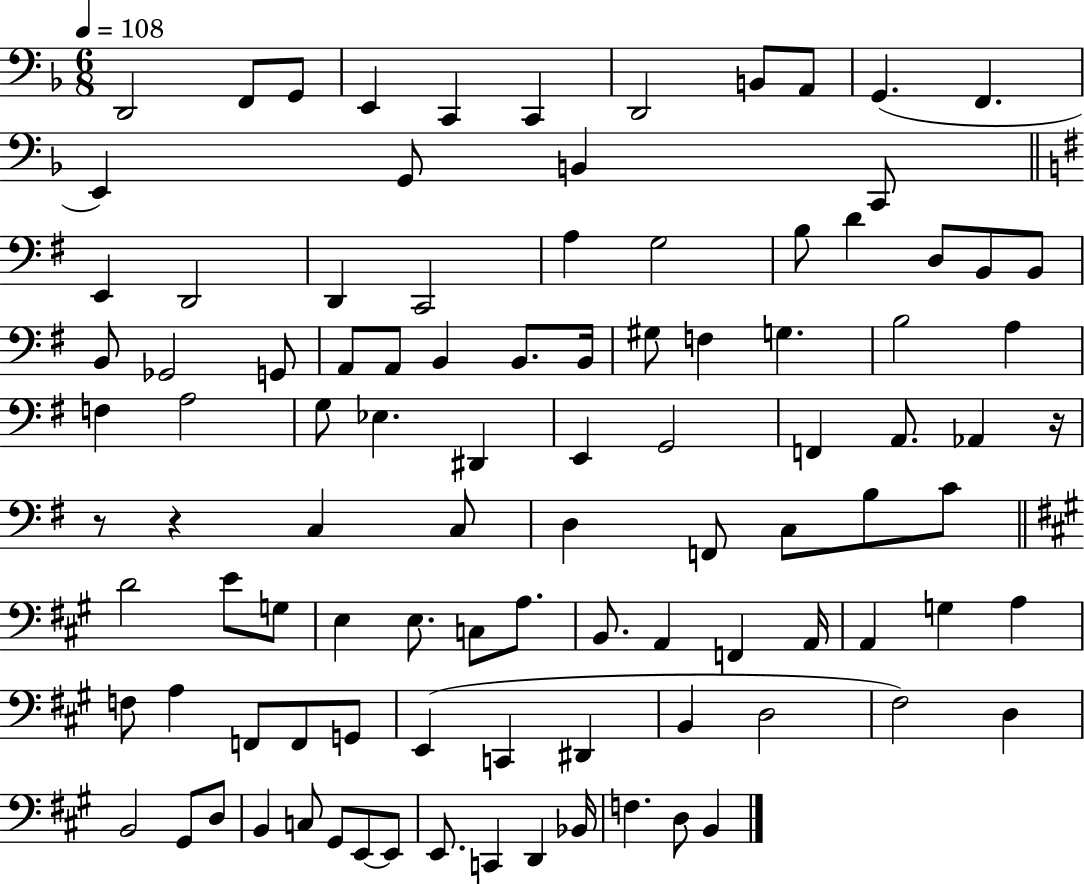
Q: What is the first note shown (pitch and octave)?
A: D2